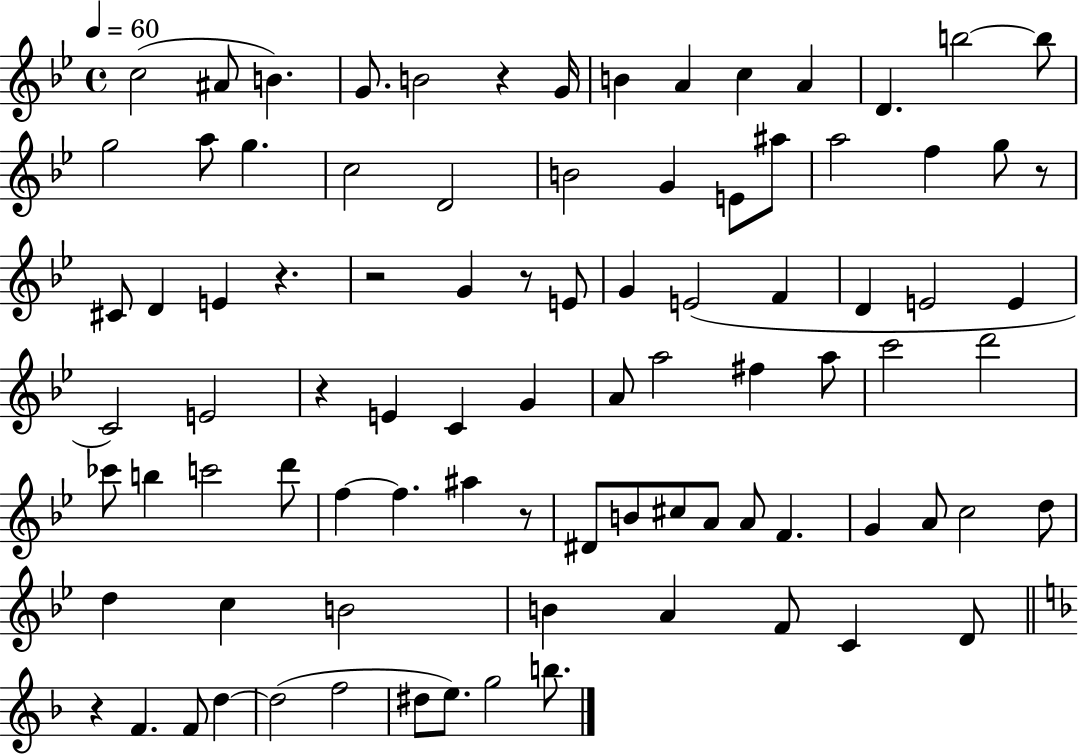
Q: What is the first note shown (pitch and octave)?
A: C5